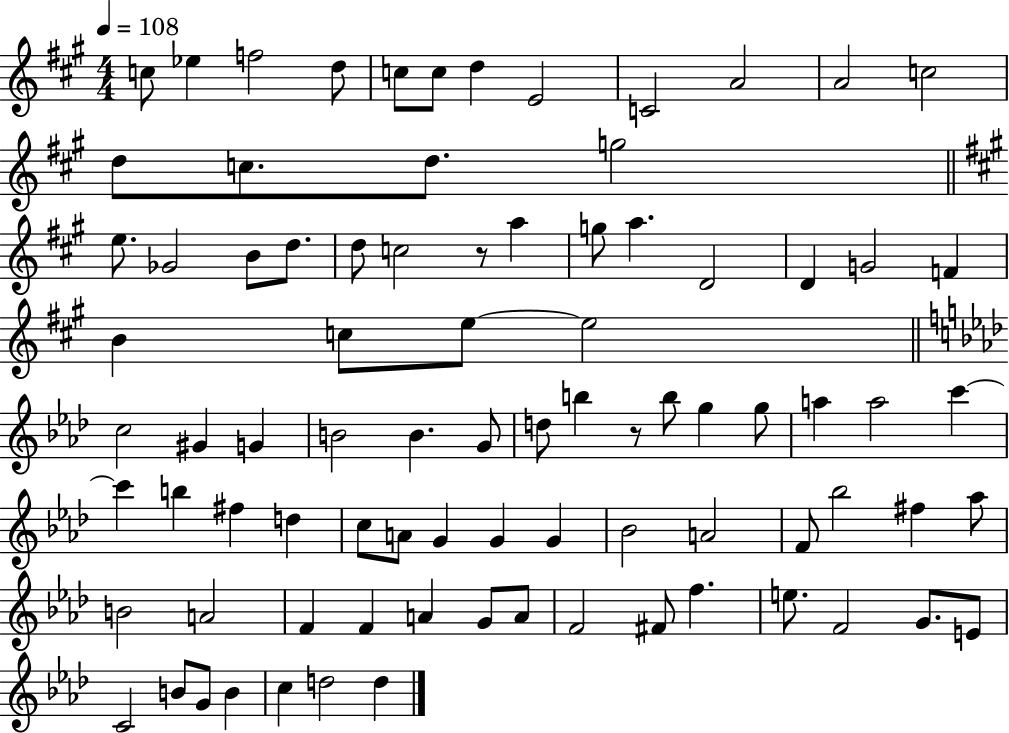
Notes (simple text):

C5/e Eb5/q F5/h D5/e C5/e C5/e D5/q E4/h C4/h A4/h A4/h C5/h D5/e C5/e. D5/e. G5/h E5/e. Gb4/h B4/e D5/e. D5/e C5/h R/e A5/q G5/e A5/q. D4/h D4/q G4/h F4/q B4/q C5/e E5/e E5/h C5/h G#4/q G4/q B4/h B4/q. G4/e D5/e B5/q R/e B5/e G5/q G5/e A5/q A5/h C6/q C6/q B5/q F#5/q D5/q C5/e A4/e G4/q G4/q G4/q Bb4/h A4/h F4/e Bb5/h F#5/q Ab5/e B4/h A4/h F4/q F4/q A4/q G4/e A4/e F4/h F#4/e F5/q. E5/e. F4/h G4/e. E4/e C4/h B4/e G4/e B4/q C5/q D5/h D5/q